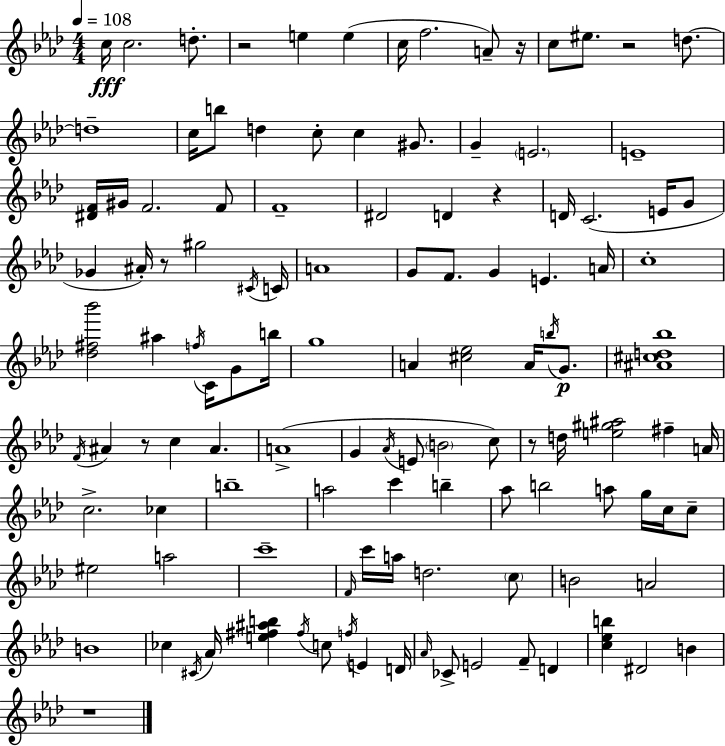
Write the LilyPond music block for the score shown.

{
  \clef treble
  \numericTimeSignature
  \time 4/4
  \key f \minor
  \tempo 4 = 108
  c''16\fff c''2. d''8.-. | r2 e''4 e''4( | c''16 f''2. a'8--) r16 | c''8 eis''8. r2 d''8.~ | \break d''1-- | c''16 b''8 d''4 c''8-. c''4 gis'8. | g'4-- \parenthesize e'2. | e'1-- | \break <dis' f'>16 gis'16 f'2. f'8 | f'1-- | dis'2 d'4 r4 | d'16 c'2.( e'16 g'8 | \break ges'4 ais'16-.) r8 gis''2 \acciaccatura { cis'16 } c'16 | a'1 | g'8 f'8. g'4 e'4. a'16 | c''1-. | \break <des'' fis'' bes'''>2 ais''4 \acciaccatura { f''16 } c'16 g'8 b''16 | g''1 | a'4 <cis'' ees''>2 a'16 \acciaccatura { b''16 }\p g'8. | <ais' cis'' d'' bes''>1 | \break \acciaccatura { f'16 } ais'4 r8 c''4 ais'4. | a'1->( | g'4 \acciaccatura { aes'16 } e'8 \parenthesize b'2 c''8) | r8 d''16 <e'' gis'' ais''>2 fis''4-- a'16 | \break c''2.-> ces''4 | b''1-- | a''2 c'''4 b''4-- | aes''8 b''2 a''8 g''16 c''16 c''8-- | \break eis''2 a''2 | c'''1-- | \grace { f'16 } c'''16 a''16 d''2. \parenthesize c''8 | b'2 a'2 | \break b'1 | ces''4 \acciaccatura { cis'16 } aes'16 <e'' fis'' ais'' b''>4 \acciaccatura { fis''16 } c''8 \acciaccatura { f''16 } e'4 d'16 | \grace { aes'16 } ces'8-> e'2 f'8-- d'4 | <c'' ees'' b''>4 dis'2 b'4 | \break r1 | \bar "|."
}